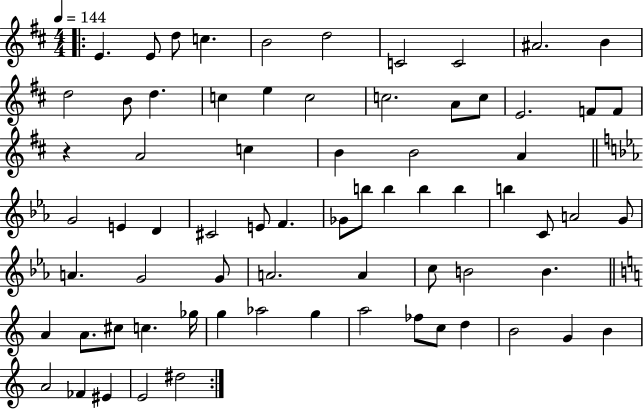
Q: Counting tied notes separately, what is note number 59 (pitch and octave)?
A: A5